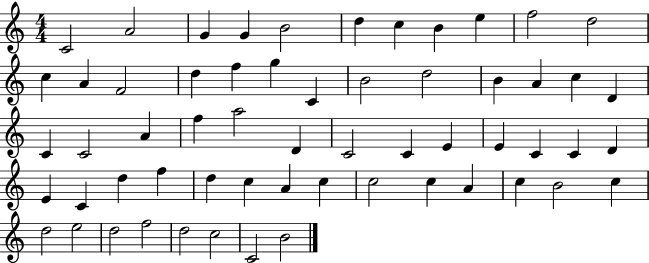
C4/h A4/h G4/q G4/q B4/h D5/q C5/q B4/q E5/q F5/h D5/h C5/q A4/q F4/h D5/q F5/q G5/q C4/q B4/h D5/h B4/q A4/q C5/q D4/q C4/q C4/h A4/q F5/q A5/h D4/q C4/h C4/q E4/q E4/q C4/q C4/q D4/q E4/q C4/q D5/q F5/q D5/q C5/q A4/q C5/q C5/h C5/q A4/q C5/q B4/h C5/q D5/h E5/h D5/h F5/h D5/h C5/h C4/h B4/h